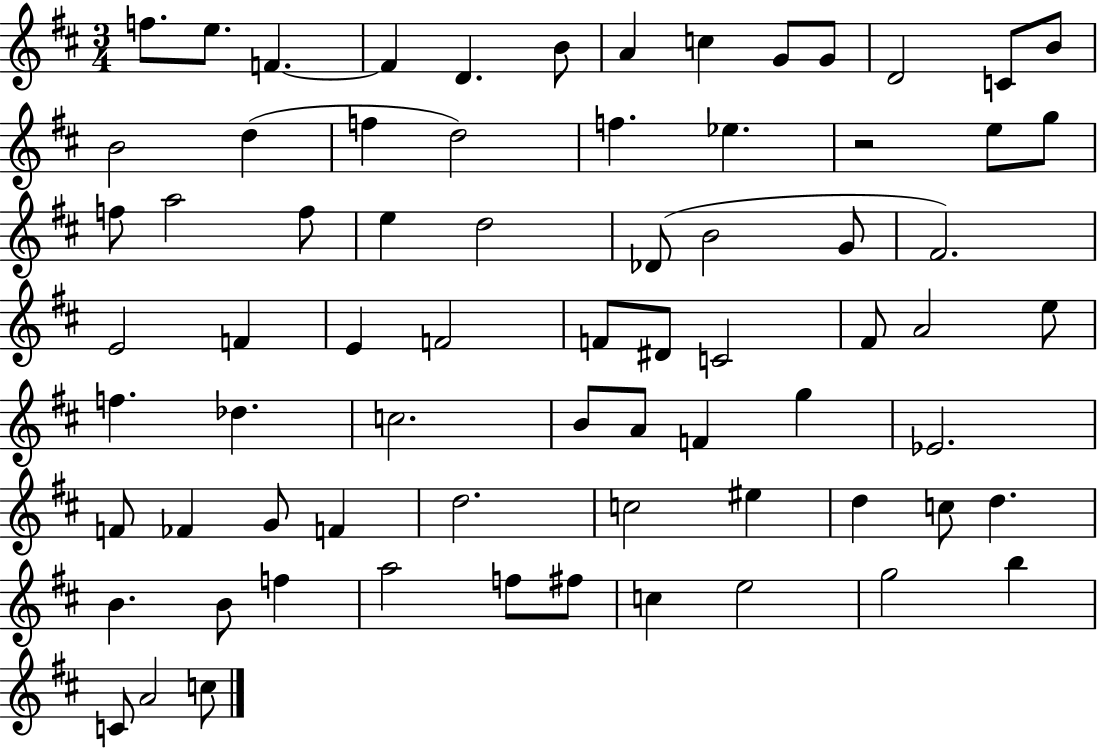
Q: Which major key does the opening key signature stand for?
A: D major